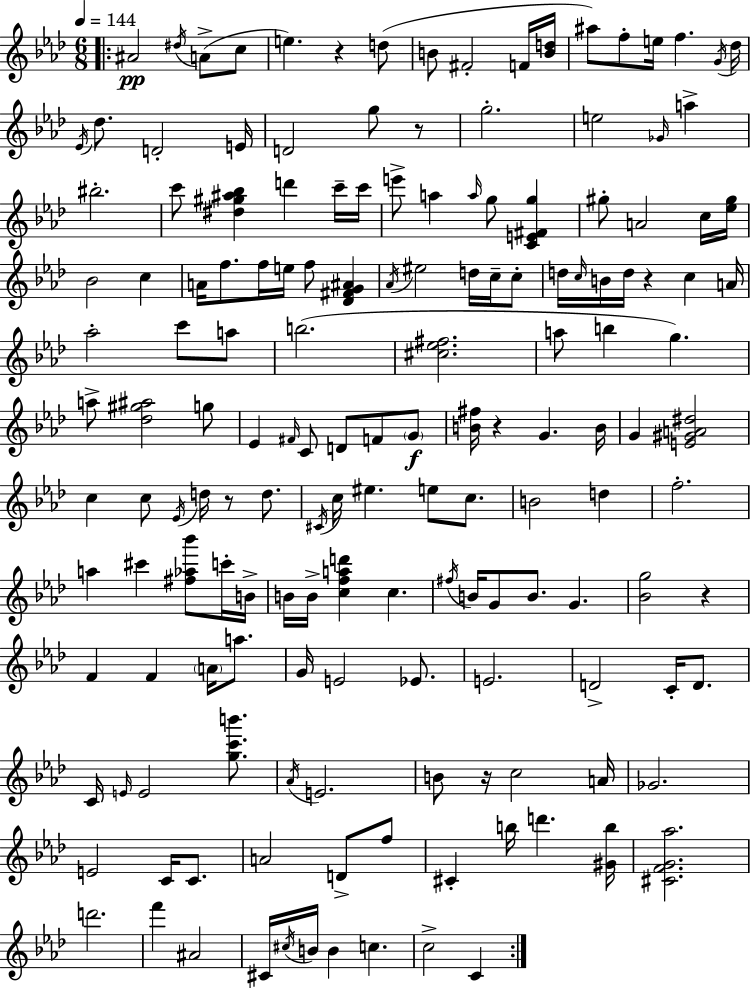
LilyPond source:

{
  \clef treble
  \numericTimeSignature
  \time 6/8
  \key aes \major
  \tempo 4 = 144
  \repeat volta 2 { \bar ".|:" ais'2\pp \acciaccatura { dis''16 }( a'8-> c''8 | e''4.) r4 d''8( | b'8 fis'2-. f'16 <b' d''>16 | ais''8) f''8-. e''16 f''4. \acciaccatura { g'16 } des''16 | \break \acciaccatura { ees'16 } des''8. d'2-. e'16 | d'2 g''8 r8 | g''2.-. | e''2 \grace { ges'16 } a''4-> | \break bis''2.-. | c'''8 <dis'' gis'' ais'' bes''>4 d'''4 c'''16-- c'''16 | e'''8-> a''4 \grace { a''16 } g''8 <c' e' fis' g''>4 | gis''8-. a'2 c''16 <ees'' gis''>16 | \break bes'2 c''4 | a'16 f''8. f''16 e''16 f''8 <des' fis' g' ais'>4 | \acciaccatura { aes'16 } eis''2 d''16 c''16-- c''8-. | d''16 \grace { c''16 } b'16 d''16 r4 c''4 a'16 | \break aes''2-. c'''8 a''8 | b''2.( | <cis'' ees'' fis''>2. | a''8 b''4 g''4.) | \break a''8-> <des'' gis'' ais''>2 g''8 | ees'4 \grace { fis'16 } c'8 d'8 f'8 \parenthesize g'8\f | <b' fis''>16 r4 g'4. b'16 | g'4 <e' gis' a' dis''>2 | \break c''4 c''8 \acciaccatura { ees'16 } d''16 r8 d''8. | \acciaccatura { cis'16 } c''16 eis''4. e''8 c''8. | b'2 d''4 | f''2.-. | \break a''4 cis'''4 <fis'' aes'' bes'''>8 c'''16-. b'16-> | b'16 b'16-> <c'' f'' a'' d'''>4 c''4. | \acciaccatura { fis''16 } b'16 g'8 b'8. g'4. | <bes' g''>2 r4 | \break f'4 f'4 \parenthesize a'16 a''8. | g'16 e'2 ees'8. | e'2. | d'2-> c'16-. d'8. | \break c'16 \grace { e'16 } e'2 <g'' c''' b'''>8. | \acciaccatura { aes'16 } e'2. | b'8 r16 c''2 a'16 | ges'2. | \break e'2 c'16 c'8. | a'2 d'8-> f''8 | cis'4-. b''16 d'''4. <gis' b''>16 | <cis' f' g' aes''>2. | \break d'''2. | f'''4 ais'2 | cis'16 \acciaccatura { cis''16 } b'16 b'4 c''4. | c''2-> c'4 | \break }
}